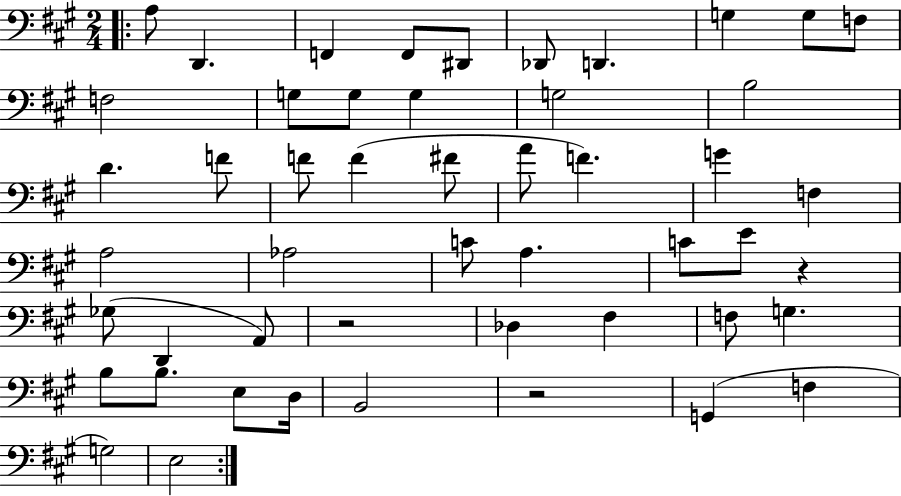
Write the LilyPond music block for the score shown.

{
  \clef bass
  \numericTimeSignature
  \time 2/4
  \key a \major
  \repeat volta 2 { \bar ".|:" a8 d,4. | f,4 f,8 dis,8 | des,8 d,4. | g4 g8 f8 | \break f2 | g8 g8 g4 | g2 | b2 | \break d'4. f'8 | f'8 f'4( fis'8 | a'8 f'4.) | g'4 f4 | \break a2 | aes2 | c'8 a4. | c'8 e'8 r4 | \break ges8( d,4 a,8) | r2 | des4 fis4 | f8 g4. | \break b8 b8. e8 d16 | b,2 | r2 | g,4( f4 | \break g2) | e2 | }
}